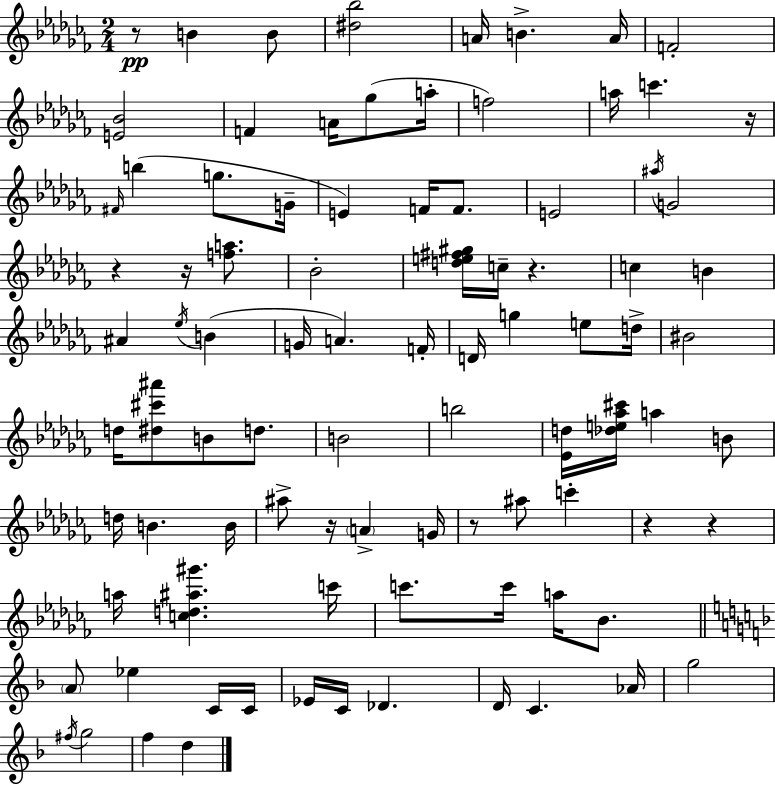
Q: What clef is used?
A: treble